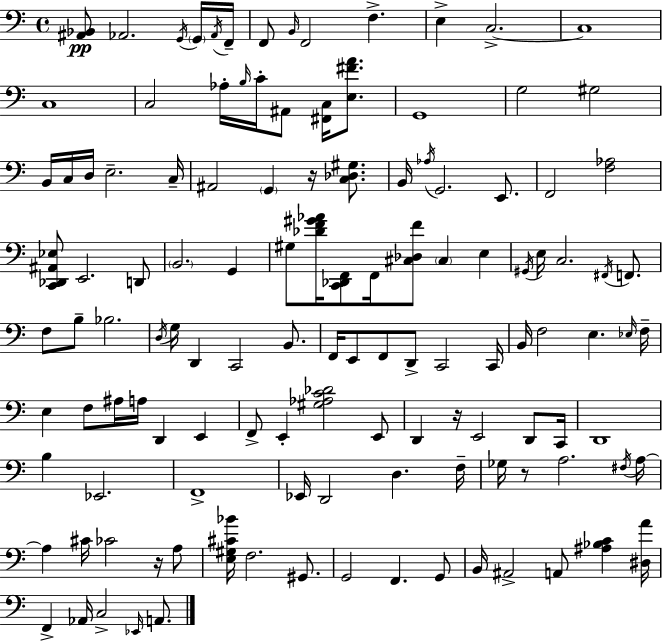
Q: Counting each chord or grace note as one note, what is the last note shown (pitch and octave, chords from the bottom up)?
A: A2